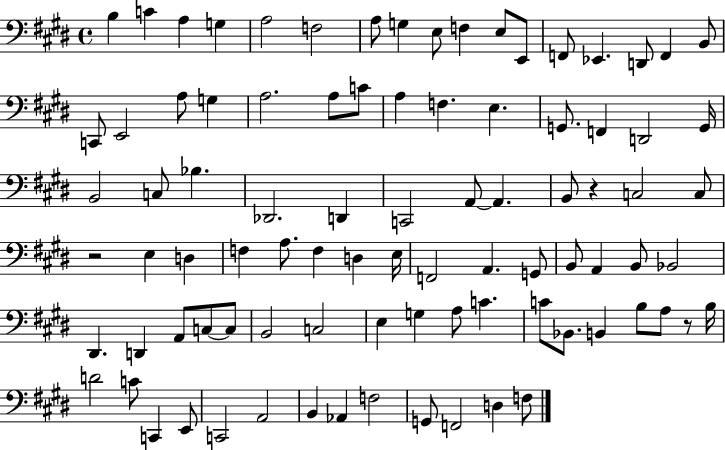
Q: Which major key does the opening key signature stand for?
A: E major